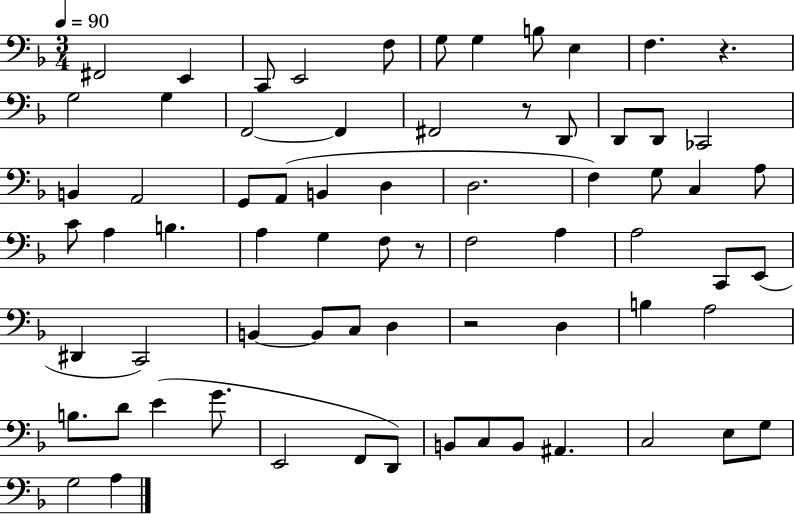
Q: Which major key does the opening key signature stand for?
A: F major